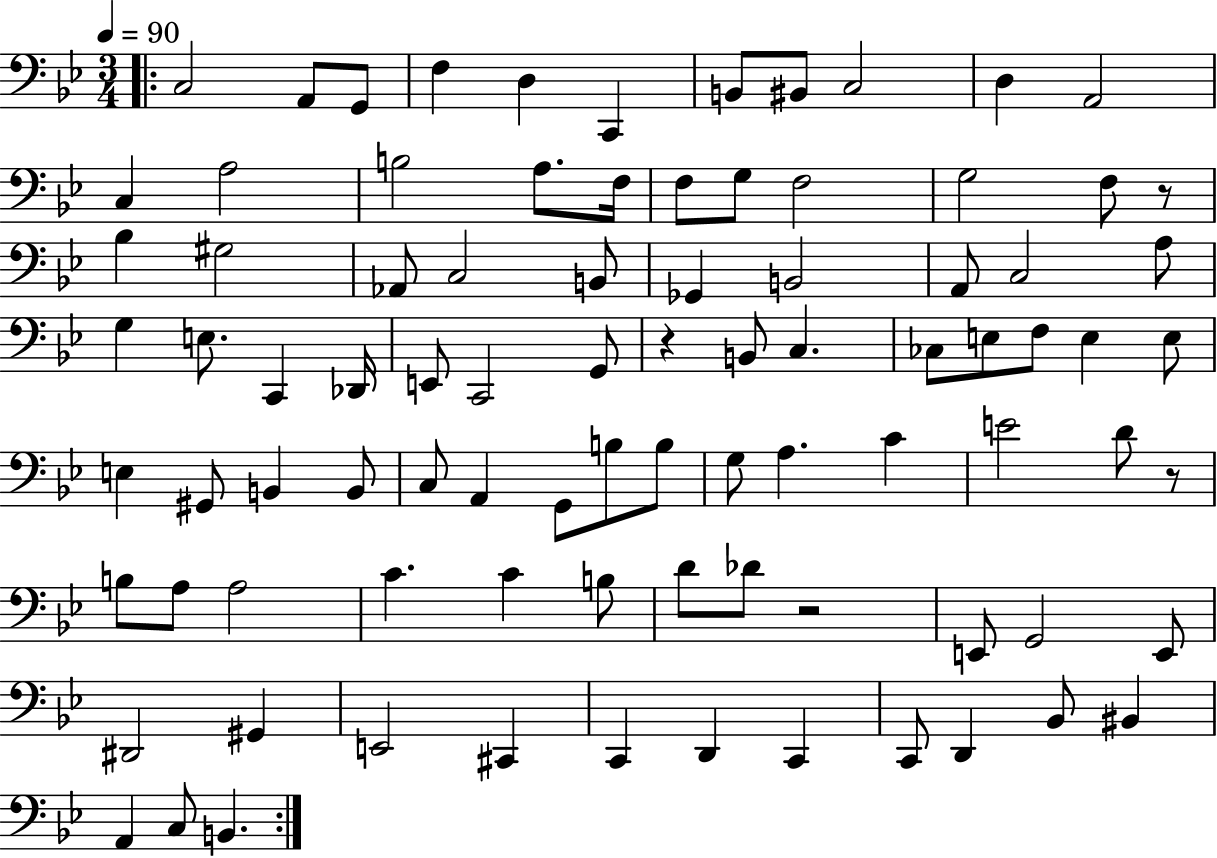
C3/h A2/e G2/e F3/q D3/q C2/q B2/e B#2/e C3/h D3/q A2/h C3/q A3/h B3/h A3/e. F3/s F3/e G3/e F3/h G3/h F3/e R/e Bb3/q G#3/h Ab2/e C3/h B2/e Gb2/q B2/h A2/e C3/h A3/e G3/q E3/e. C2/q Db2/s E2/e C2/h G2/e R/q B2/e C3/q. Cb3/e E3/e F3/e E3/q E3/e E3/q G#2/e B2/q B2/e C3/e A2/q G2/e B3/e B3/e G3/e A3/q. C4/q E4/h D4/e R/e B3/e A3/e A3/h C4/q. C4/q B3/e D4/e Db4/e R/h E2/e G2/h E2/e D#2/h G#2/q E2/h C#2/q C2/q D2/q C2/q C2/e D2/q Bb2/e B#2/q A2/q C3/e B2/q.